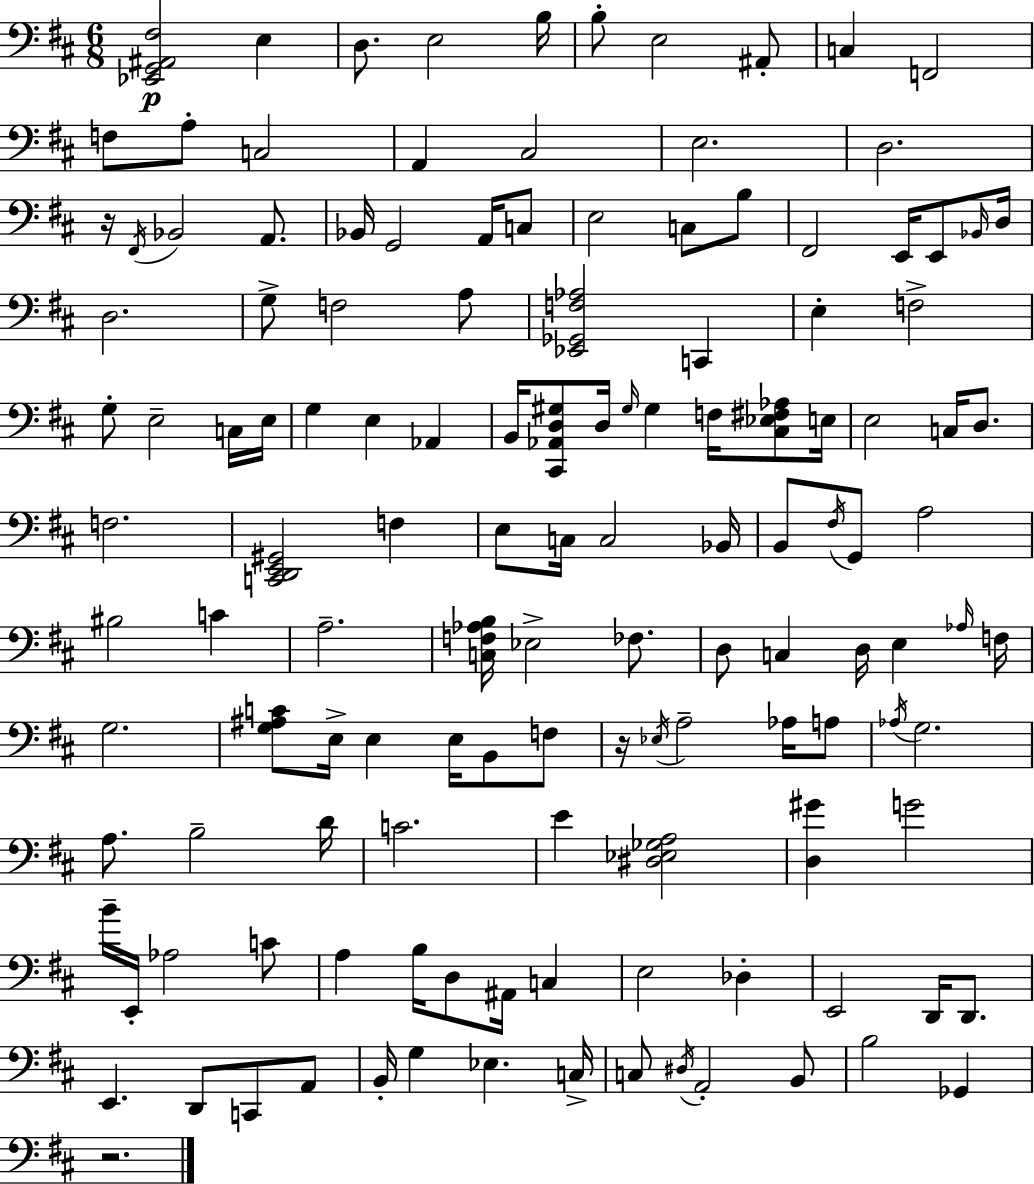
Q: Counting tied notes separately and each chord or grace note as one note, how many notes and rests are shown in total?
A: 133